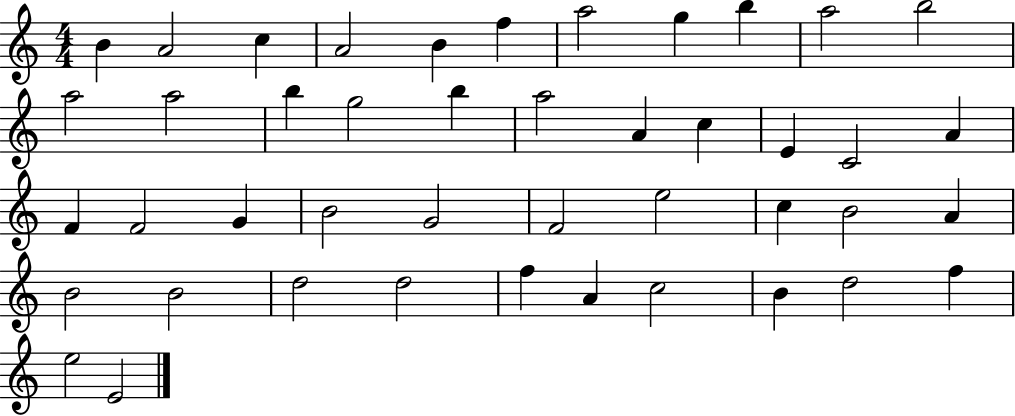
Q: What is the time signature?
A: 4/4